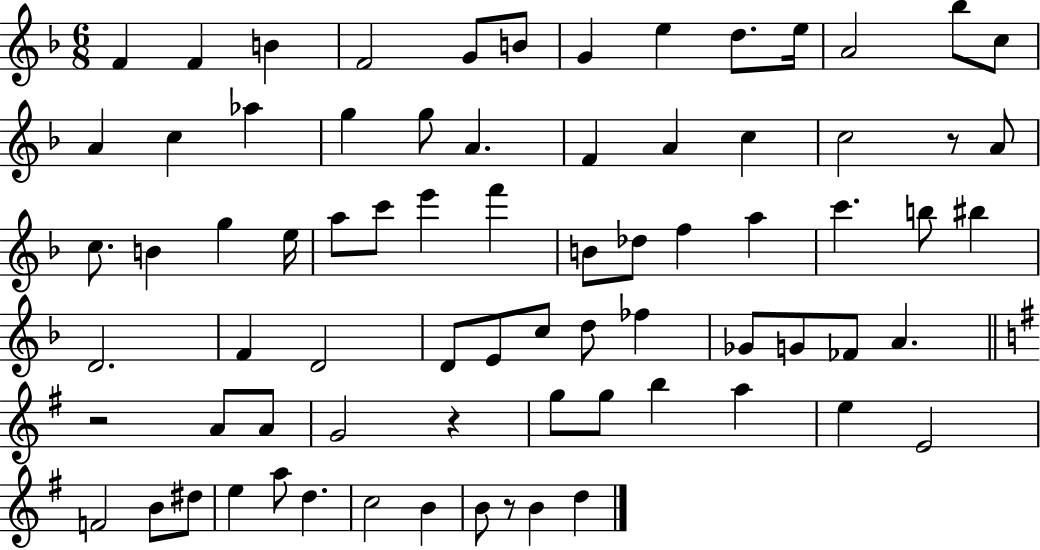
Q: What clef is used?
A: treble